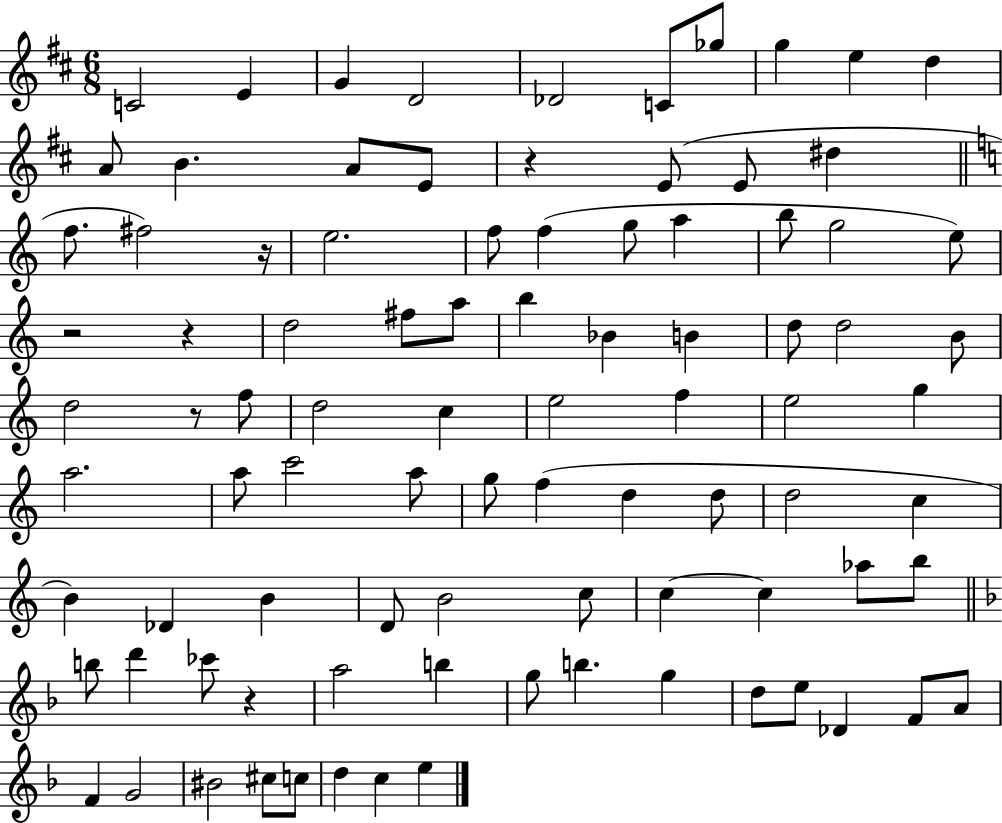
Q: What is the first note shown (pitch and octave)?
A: C4